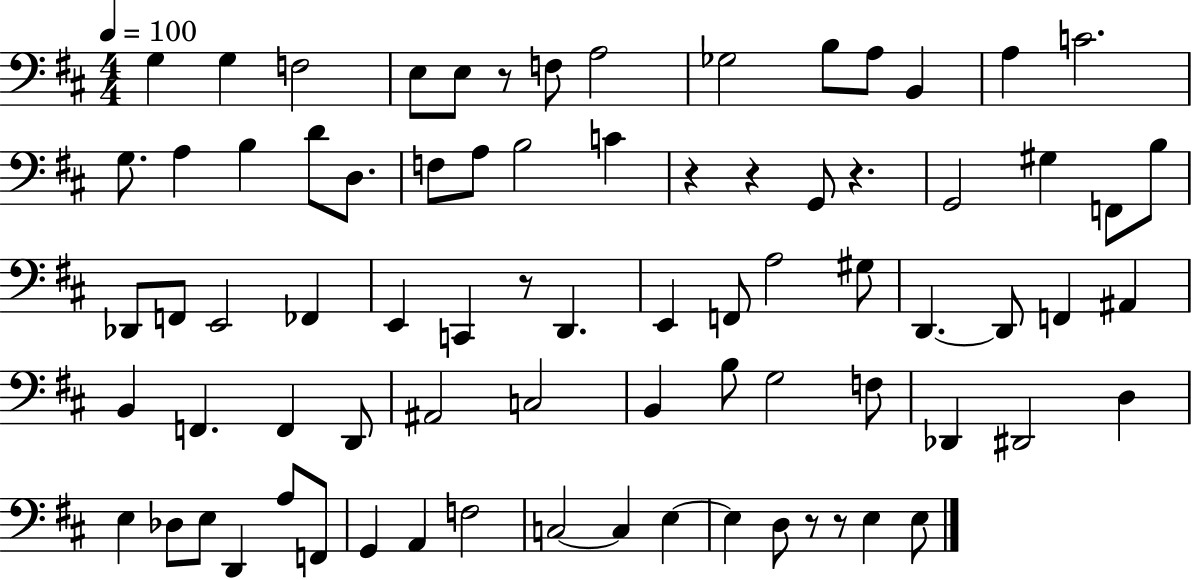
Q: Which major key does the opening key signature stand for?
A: D major